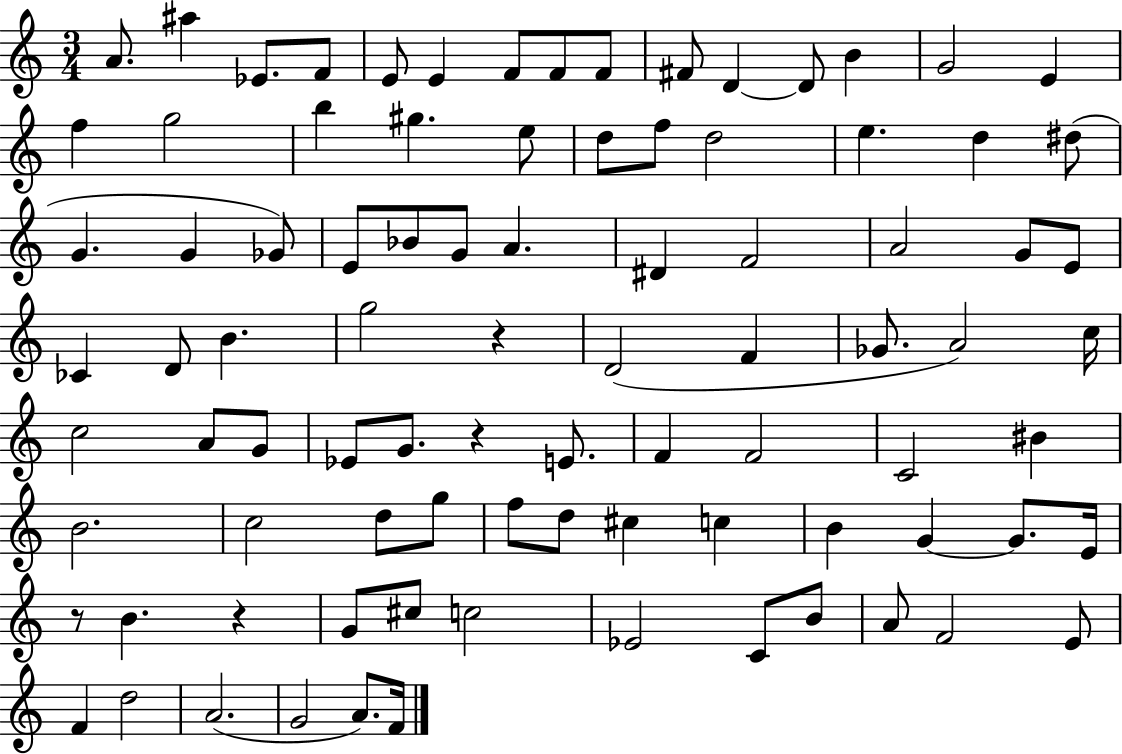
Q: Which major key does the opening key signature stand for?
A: C major